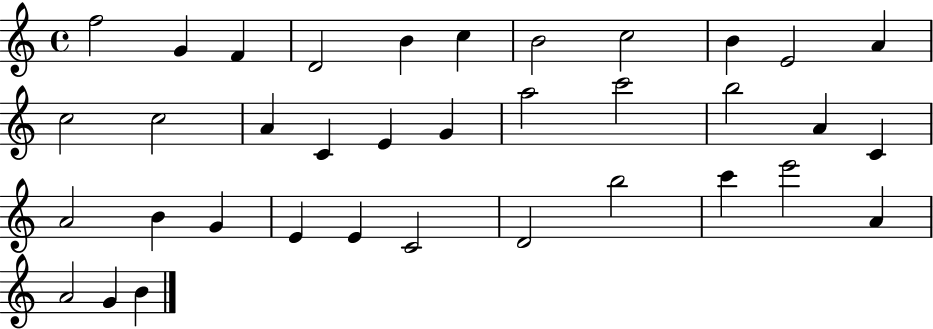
F5/h G4/q F4/q D4/h B4/q C5/q B4/h C5/h B4/q E4/h A4/q C5/h C5/h A4/q C4/q E4/q G4/q A5/h C6/h B5/h A4/q C4/q A4/h B4/q G4/q E4/q E4/q C4/h D4/h B5/h C6/q E6/h A4/q A4/h G4/q B4/q